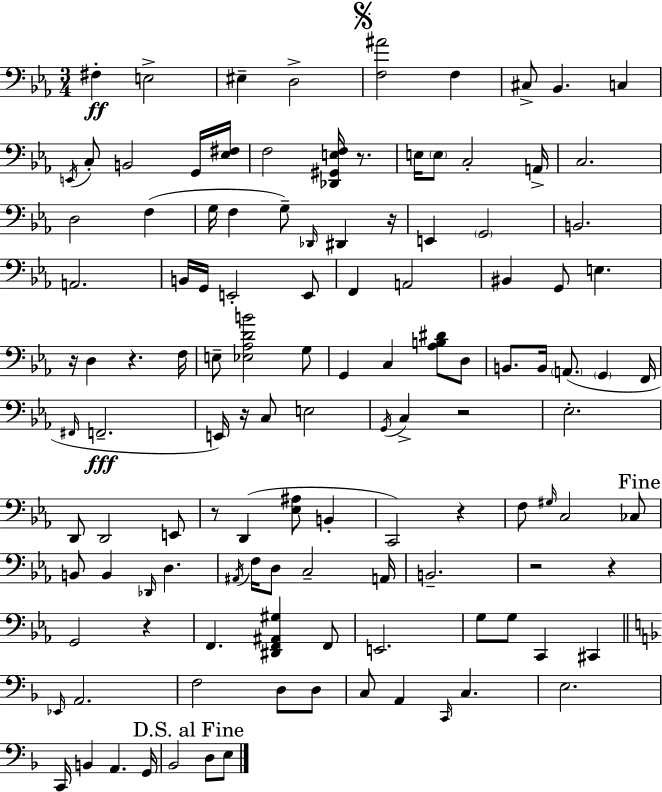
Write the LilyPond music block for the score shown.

{
  \clef bass
  \numericTimeSignature
  \time 3/4
  \key c \minor
  fis4-.\ff e2-> | eis4-- d2-> | \mark \markup { \musicglyph "scripts.segno" } <f ais'>2 f4 | cis8-> bes,4. c4 | \break \acciaccatura { e,16 } c8-. b,2 g,16 <ees fis>16 | f2 <des, gis, e f>16 r8. | e16 \parenthesize e8 c2-. a,16-> | c2. | \break d2 f4( | g16 f4 g8--) \grace { des,16 } dis,4 r16 | e,4 \parenthesize g,2 | b,2. | \break a,2. | b,16 g,16 e,2-. e,8 | f,4 a,2 | bis,4 g,8 e4. | \break r16 d4 r4. f16 | e8-- <ees aes d' b'>2 g8 | g,4 c4 <aes b dis'>8 d8 | b,8. b,16 \parenthesize a,8.( \parenthesize g,4 f,16 | \break \grace { fis,16 } f,2.--\fff | e,16) r16 c8 e2 | \acciaccatura { g,16 } c4-> r2 | ees2.-. | \break d,8 d,2 e,8 | r8 d,4( <ees ais>8 b,4-. | c,2) r4 | f8 \grace { gis16 } c2 ces8 | \break \once \override Score.RehearsalMark.break-visibility = #begin-of-line-invisible \once \override Score.RehearsalMark.self-alignment-X = #RIGHT \mark "Fine" b,8 b,4 \grace { des,16 } d4. | \acciaccatura { ais,16 } f16 d8 c2-- a,16 | b,2.-- | r2 r4 | \break g,2 r4 | f,4. <dis, f, ais, gis>4 f,8 | e,2. | g8 g8 c,4 cis,4 | \break \bar "||" \break \key f \major \grace { ees,16 } a,2. | f2 d8 d8 | c8 a,4 \grace { c,16 } c4. | e2. | \break c,16 b,4 a,4. g,16 | bes,2 d8 e8 | \once \override Score.RehearsalMark.break-visibility = #begin-of-line-invisible \once \override Score.RehearsalMark.self-alignment-X = #RIGHT \mark "D.S. al Fine" \bar "|."
}